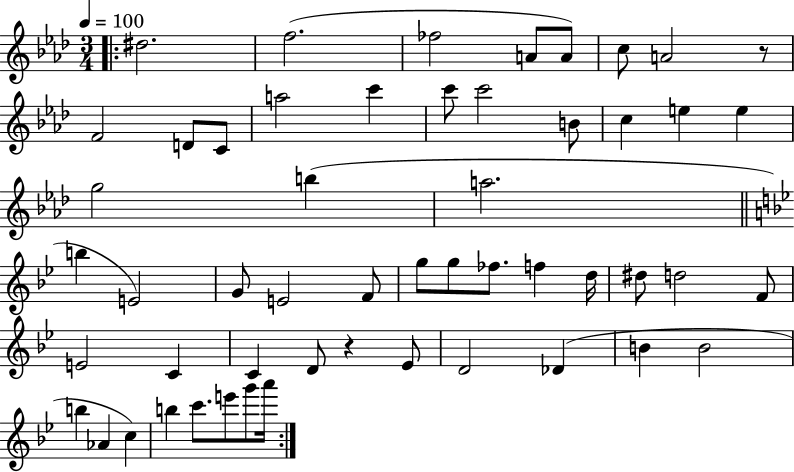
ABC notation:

X:1
T:
M:3/4
L:1/8
Q:1/4=100
K:Ab
|: ^d6 | (f6 | _f4 =A =A) | c =A4 z |
F4 =D C | =a4 c'2 | c' c'4 =B | c2 =e2 =e2 |
g4 (=b2 | =a6 ||
K:Bb
=b2 =E4) | G =E4 F | g g _f3/2 =f2 d/2 | ^d =d4 F |
=E4 C2 | C2 D z2 E | D4 (_D2 | =B2 =B4 |
=b2 _A2 c2) | =b2 c'3/2 =e' g' a'/2 :|